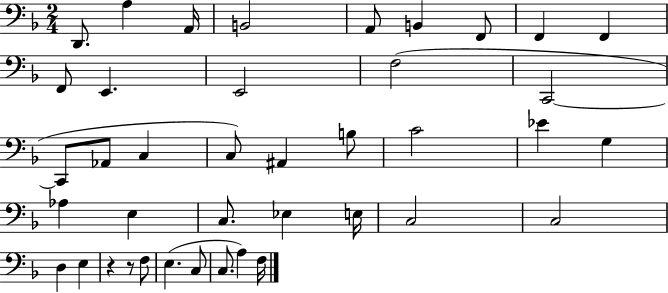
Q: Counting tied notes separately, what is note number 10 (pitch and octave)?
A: F2